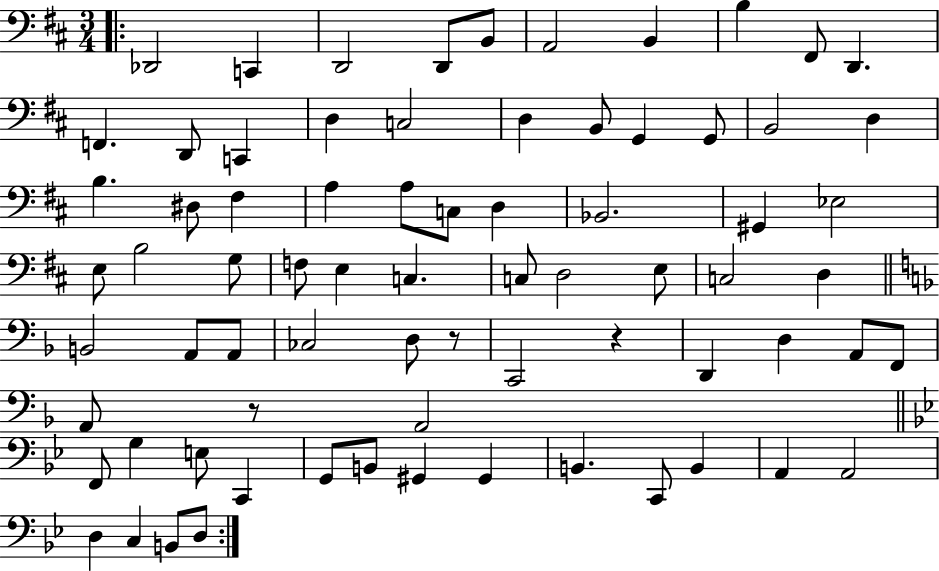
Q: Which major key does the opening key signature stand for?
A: D major